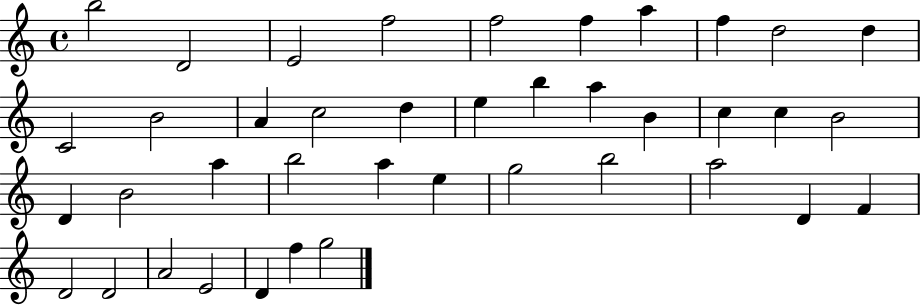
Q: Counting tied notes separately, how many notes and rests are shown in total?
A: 40